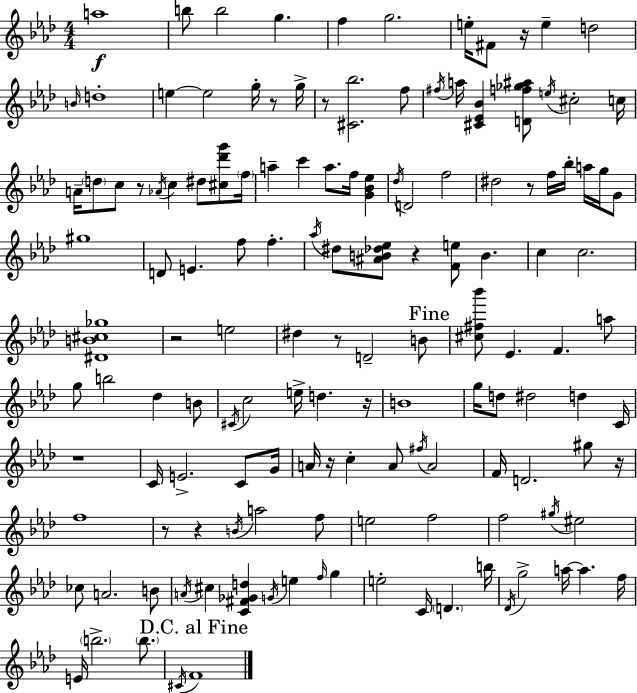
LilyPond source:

{
  \clef treble
  \numericTimeSignature
  \time 4/4
  \key aes \major
  a''1\f | b''8 b''2 g''4. | f''4 g''2. | e''16-. fis'8 r16 e''4-- d''2 | \break \grace { b'16 } d''1-. | e''4~ e''2 g''16-. r8 g''16-> | r8 <cis' bes''>2. f''8 | \acciaccatura { fis''16 } a''16 <cis' ees' bes'>4 <d' f'' ges'' ais''>8 \acciaccatura { e''16 } cis''2-. c''16 | \break a'16-- \parenthesize d''8 c''8 r8 \acciaccatura { aes'16 } c''4 dis''8 <cis'' des''' g'''>8 \parenthesize f''16 | a''4-- c'''4 a''8. f''16 <g' bes' ees''>4 | \acciaccatura { des''16 } d'2 f''2 | dis''2 r8 f''16 bes''16-. a''16 g''16 g'8 | \break gis''1 | d'8 e'4. f''8 f''4.-. | \acciaccatura { aes''16 } dis''8 <ais' b' des'' ees''>8 r4 <f' e''>8 b'4. | c''4 c''2. | \break <dis' b' cis'' ges''>1 | r2 e''2 | dis''4 r8 d'2-- b'8 | \once \override Score.RehearsalMark.break-visibility = #begin-of-line-invisible \once \override Score.RehearsalMark.self-alignment-X = #RIGHT \mark "Fine" <cis'' fis'' bes'''>8 ees'4. f'4. a''8 | \break g''8 b''2 des''4 b'8 | \acciaccatura { cis'16 } c''2 e''16-> d''4. r16 | b'1 | g''16 d''8 dis''2 d''4 c'16 | \break r1 | c'16 e'2.-> c'8 g'16 | a'16 r16 c''4-. a'8 \acciaccatura { fis''16 } a'2 | f'16 d'2. gis''8 r16 | \break f''1 | r8 r4 \acciaccatura { b'16 } a''2 f''8 | e''2 f''2 | f''2 \acciaccatura { gis''16 } eis''2 | \break ces''8 a'2. b'8 | \acciaccatura { a'16 } cis''4 <c' fis' ges' d''>4 \acciaccatura { g'16 } e''4 \grace { f''16 } g''4 | e''2-. c'16 \parenthesize d'4. b''16 | \acciaccatura { des'16 } g''2-> a''16~ a''4. f''16 | \break e'16 \parenthesize b''2.-> \parenthesize b''8. | \acciaccatura { cis'16 } f'1 | \once \override Score.RehearsalMark.break-visibility = #begin-of-line-invisible \once \override Score.RehearsalMark.self-alignment-X = #RIGHT \mark "D.C. al Fine" \bar "|."
}